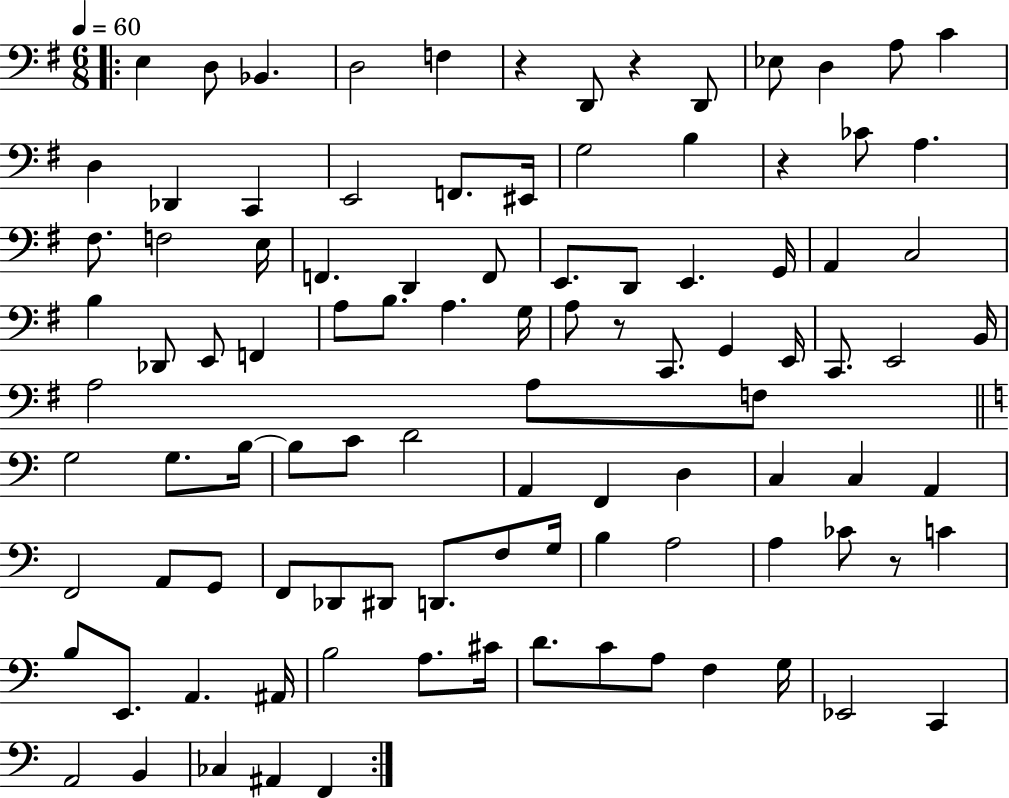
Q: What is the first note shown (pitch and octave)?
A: E3